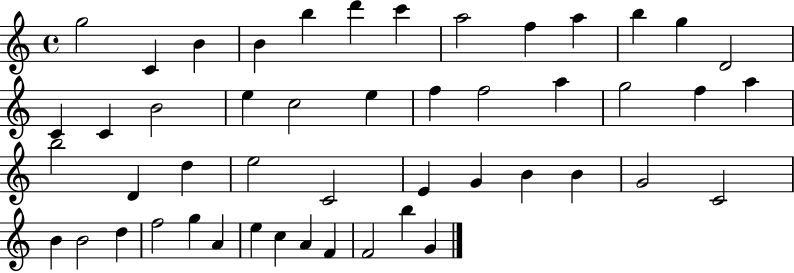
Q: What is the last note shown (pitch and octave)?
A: G4